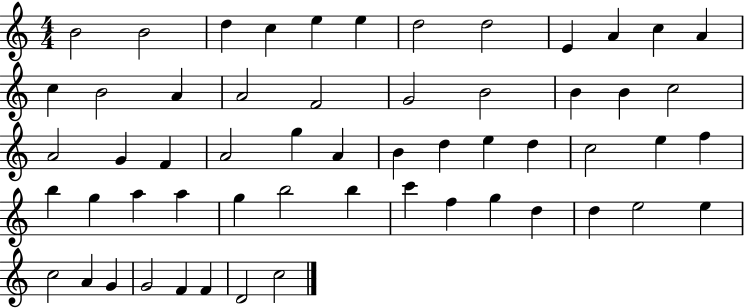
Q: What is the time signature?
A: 4/4